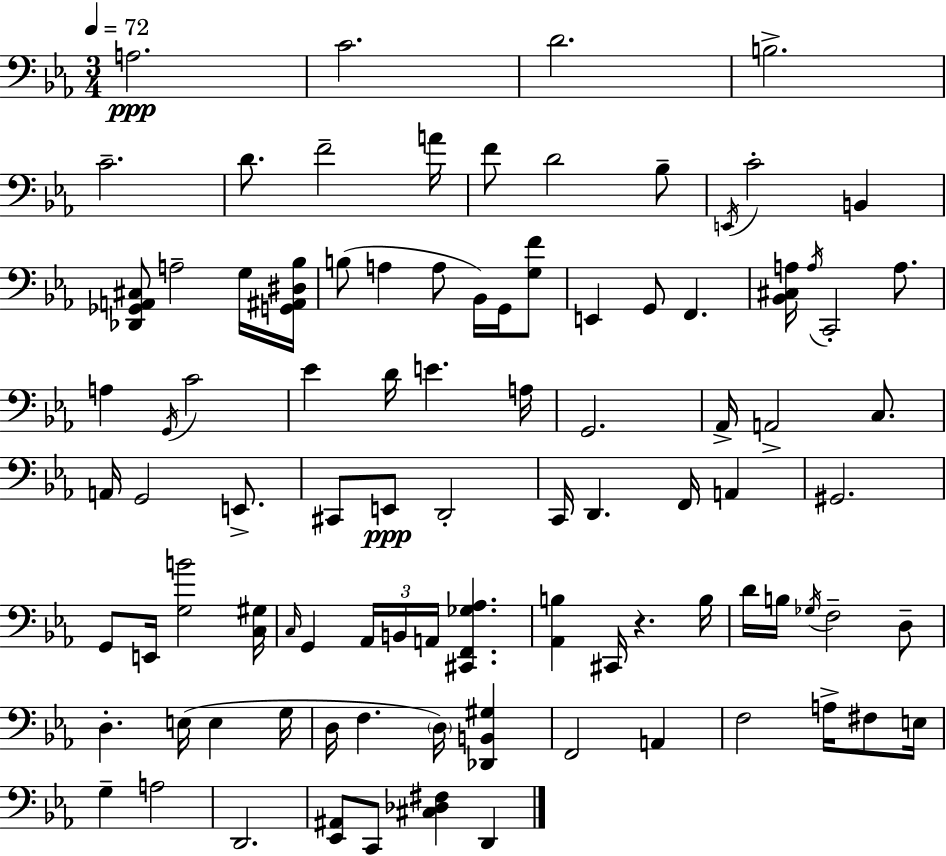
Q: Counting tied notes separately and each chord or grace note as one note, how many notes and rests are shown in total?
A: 93